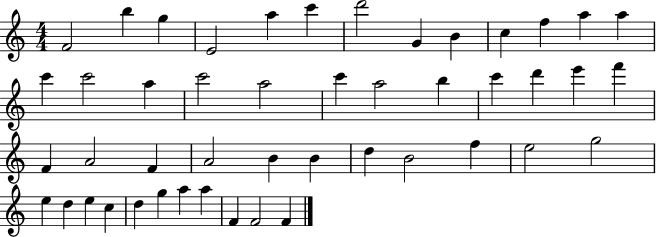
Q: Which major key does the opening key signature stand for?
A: C major